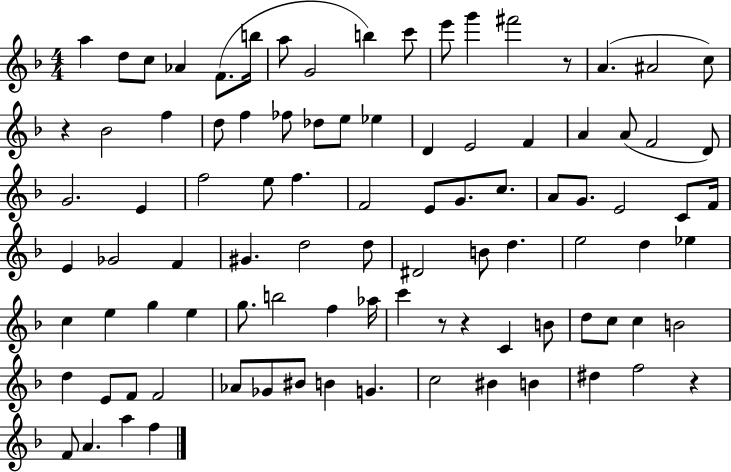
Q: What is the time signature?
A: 4/4